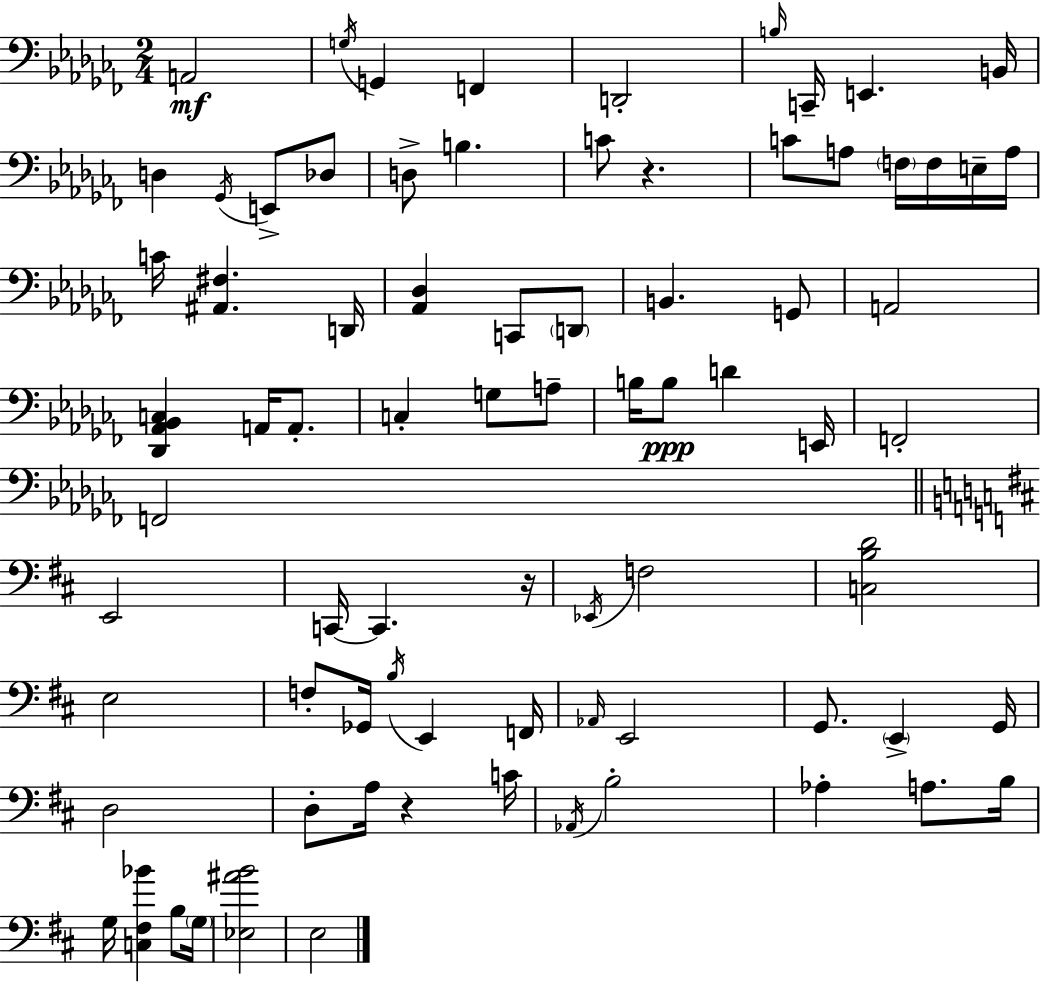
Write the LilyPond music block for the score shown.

{
  \clef bass
  \numericTimeSignature
  \time 2/4
  \key aes \minor
  a,2\mf | \acciaccatura { g16 } g,4 f,4 | d,2-. | \grace { b16 } c,16-- e,4. b,16 | \break d4 \acciaccatura { ges,16 } e,8-> des8 | d8-> b4. | c'8 r4. | c'8 a8 \parenthesize f16 f16 e16-- a16 | \break c'16 <ais, fis>4. d,16 | <aes, des>4 c,8 \parenthesize d,8 | b,4. g,8 | a,2 | \break <des, aes, bes, c>4 a,16 a,8.-. | c4-. g8 a8-- | b16 b8\ppp d'4 e,16 | f,2-. | \break f,2 | \bar "||" \break \key d \major e,2 | c,16~ c,4. r16 | \acciaccatura { ees,16 } f2 | <c b d'>2 | \break e2 | f8-. ges,16 \acciaccatura { b16 } e,4 f,16 | \grace { aes,16 } e,2 | g,8. \parenthesize e,4-> g,16 | \break d2 | d8-. a16 r4 c'16 | \acciaccatura { aes,16 } b2-. | aes4-. a8. b16 | \break g16 <c fis bes'>4 b8 \parenthesize g16 | <ees ais' b'>2 | e2 | \bar "|."
}